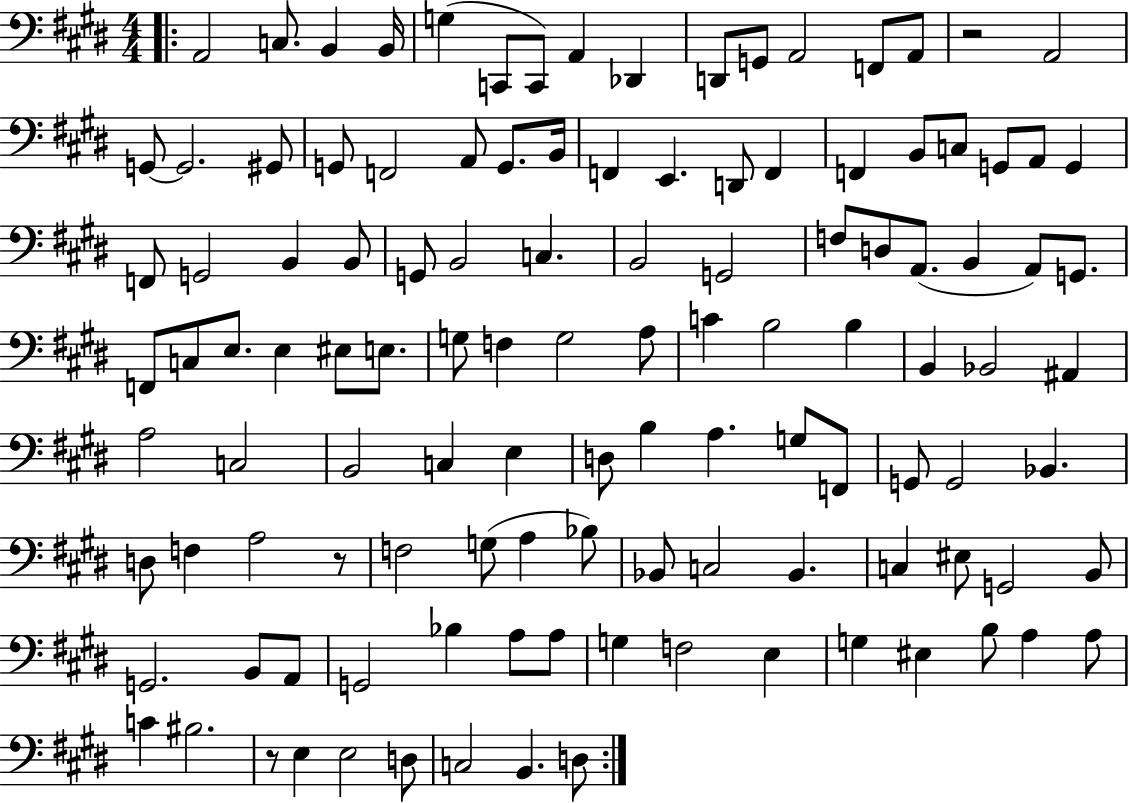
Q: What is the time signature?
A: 4/4